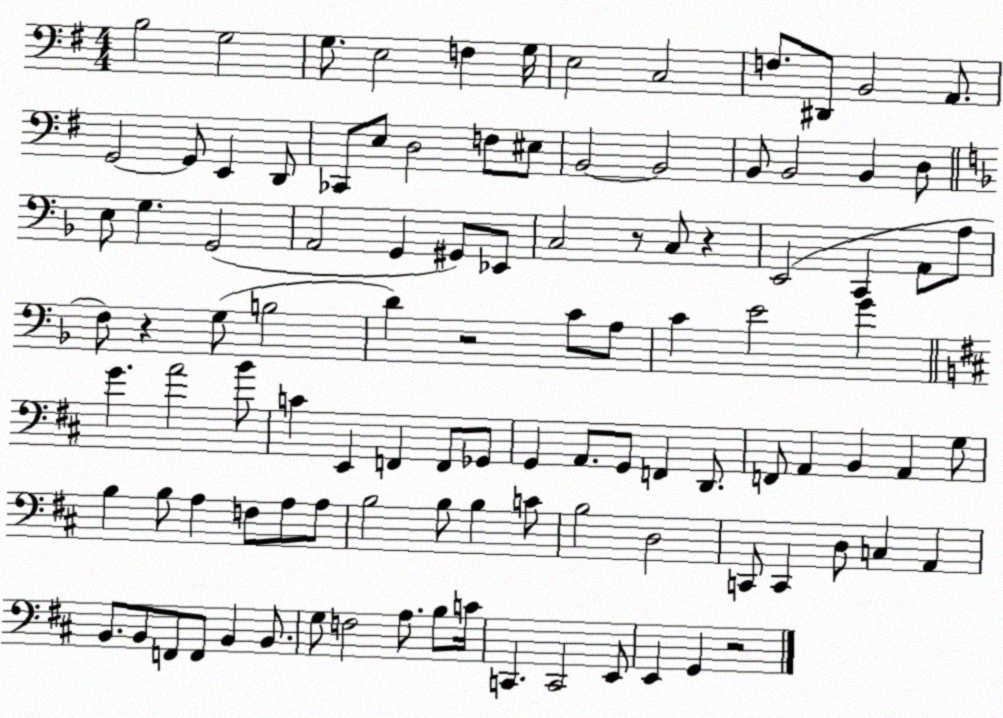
X:1
T:
M:4/4
L:1/8
K:G clef=bass
B,4 G,4 | G,3/2 E,4 =F,2 G,/2 | E,4 C,4 | =F,3/2 ^D,, B,,4 A,,3/2 |
G,,4- G,, E,,2 D,, | _C,, E, D,4 =F, ^E, | B,,4- B,,4 | B,, B,,4 B,,2 D, ||
K:F clef=bass
E, G,3 (G,,4 | A,,4 G,,2 ^G,,) _E,, | C,4 z C, z2 | (E,,4 C,,2 A,, A, |
F,) z2 (G, =B,4 | D2) z4 C A, | C2 E4 G2 ||
K:Bm clef=bass
G3 A4 B | =C2 E,,2 =F,,2 =F,, _G,, | G,,2 A,,3/2 G,, =F,,2 D,,3/2 | =F,, A,,2 B,,2 A,,2 G, |
B,2 B, A,2 =F, A, A, | B,4 B, B,2 =C | B,4 D,4 | =C,, =C,,2 D, =C,2 A,,2 |
B,,3/2 B,, =F,, =F,, B,,2 B,,3/2 | G, =F,4 A,3/2 B, =C/2 | =C,,3 =C,,4 E,, | E,,2 G,,2 z4 |]